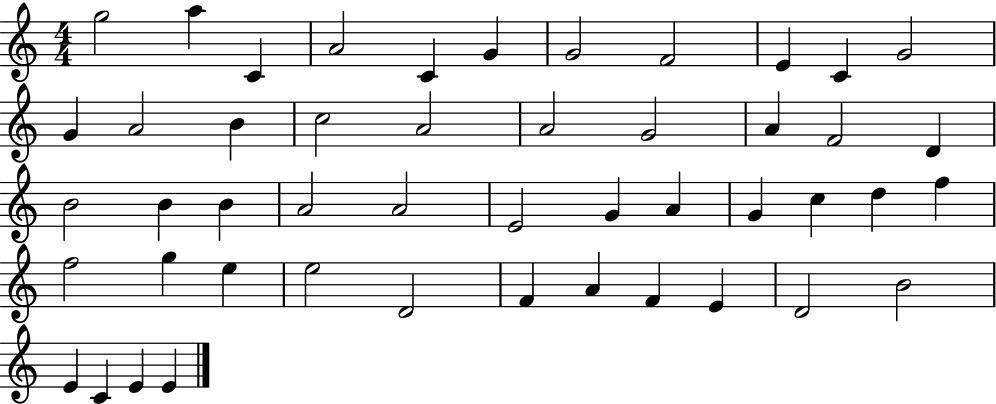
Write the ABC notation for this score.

X:1
T:
M:4/4
L:1/8
K:C
g4 a2 C2 | A4 C2 G2 | G4 F4 | E2 C2 G4 |
G2 A4 B2 | c4 A4 | A4 G4 | A2 F4 D2 |
B4 B2 B2 | A4 A4 | E4 G2 A2 | G2 c2 d2 f2 |
f4 g2 e2 | e4 D4 | F2 A2 F2 E2 | D4 B4 |
E2 C2 E2 E2 |]